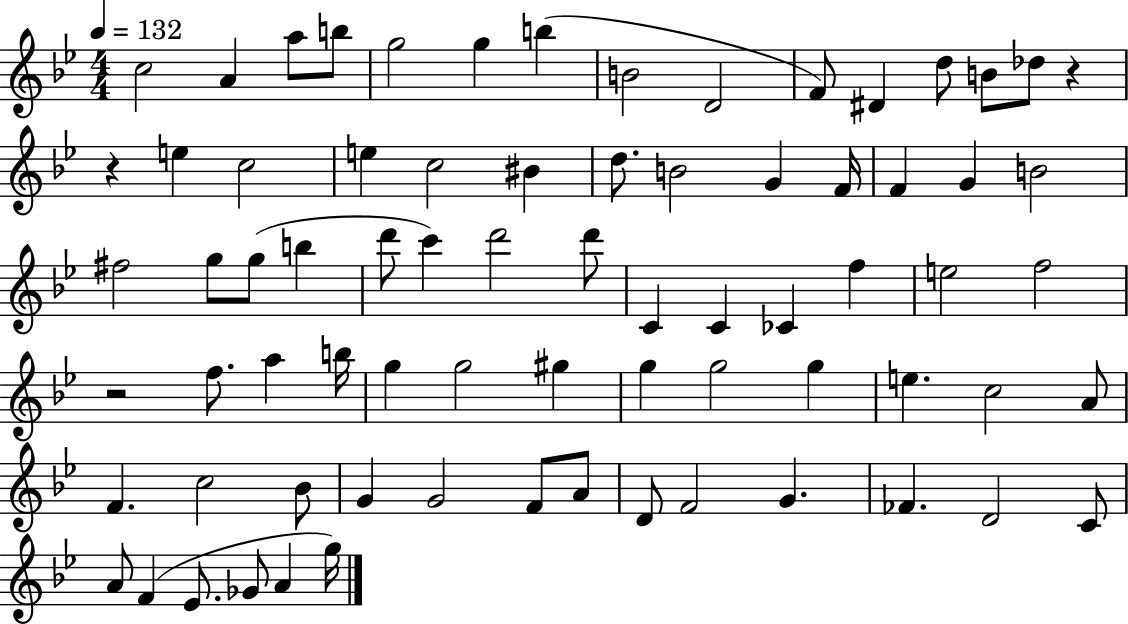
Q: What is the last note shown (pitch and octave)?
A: G5